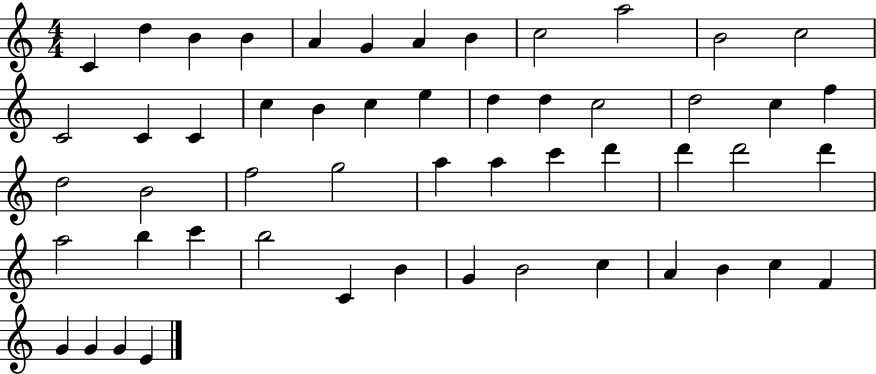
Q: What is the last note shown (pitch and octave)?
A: E4